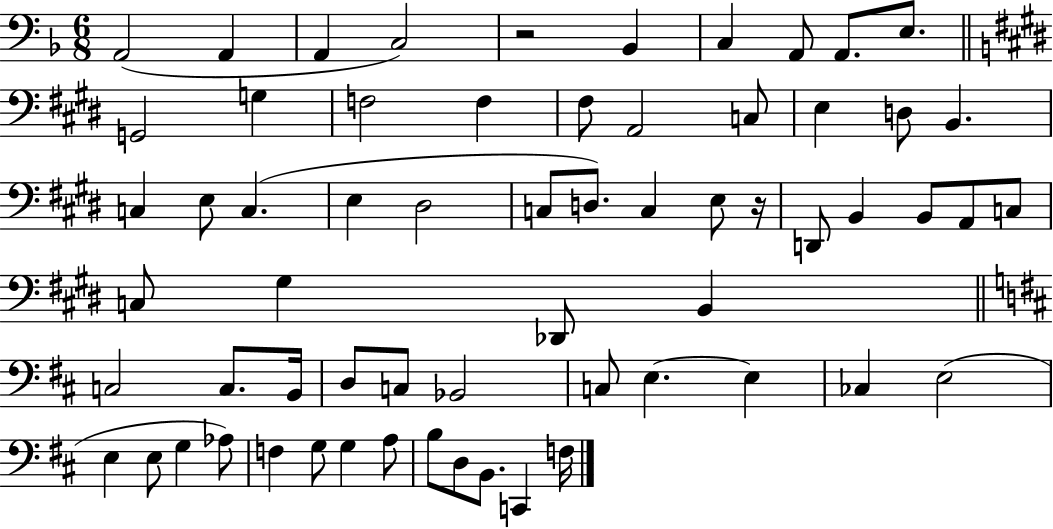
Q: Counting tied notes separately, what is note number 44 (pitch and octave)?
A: C3